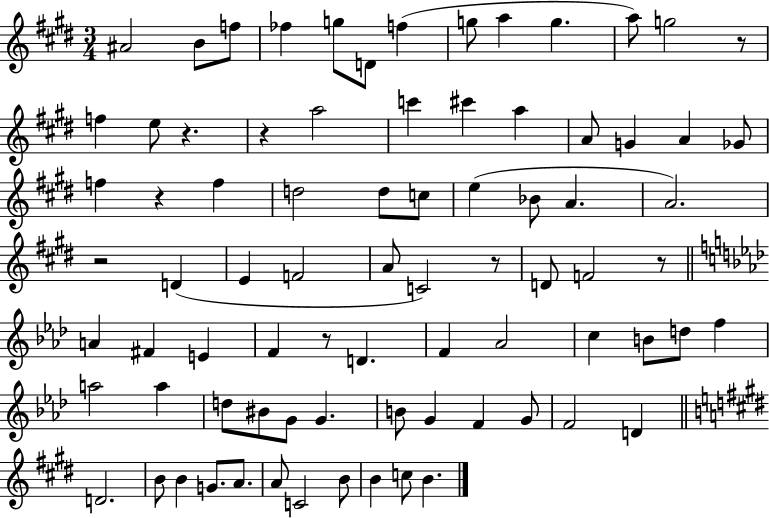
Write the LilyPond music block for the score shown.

{
  \clef treble
  \numericTimeSignature
  \time 3/4
  \key e \major
  ais'2 b'8 f''8 | fes''4 g''8 d'8 f''4( | g''8 a''4 g''4. | a''8) g''2 r8 | \break f''4 e''8 r4. | r4 a''2 | c'''4 cis'''4 a''4 | a'8 g'4 a'4 ges'8 | \break f''4 r4 f''4 | d''2 d''8 c''8 | e''4( bes'8 a'4. | a'2.) | \break r2 d'4( | e'4 f'2 | a'8 c'2) r8 | d'8 f'2 r8 | \break \bar "||" \break \key f \minor a'4 fis'4 e'4 | f'4 r8 d'4. | f'4 aes'2 | c''4 b'8 d''8 f''4 | \break a''2 a''4 | d''8 bis'8 g'8 g'4. | b'8 g'4 f'4 g'8 | f'2 d'4 | \break \bar "||" \break \key e \major d'2. | b'8 b'4 g'8. a'8. | a'8 c'2 b'8 | b'4 c''8 b'4. | \break \bar "|."
}